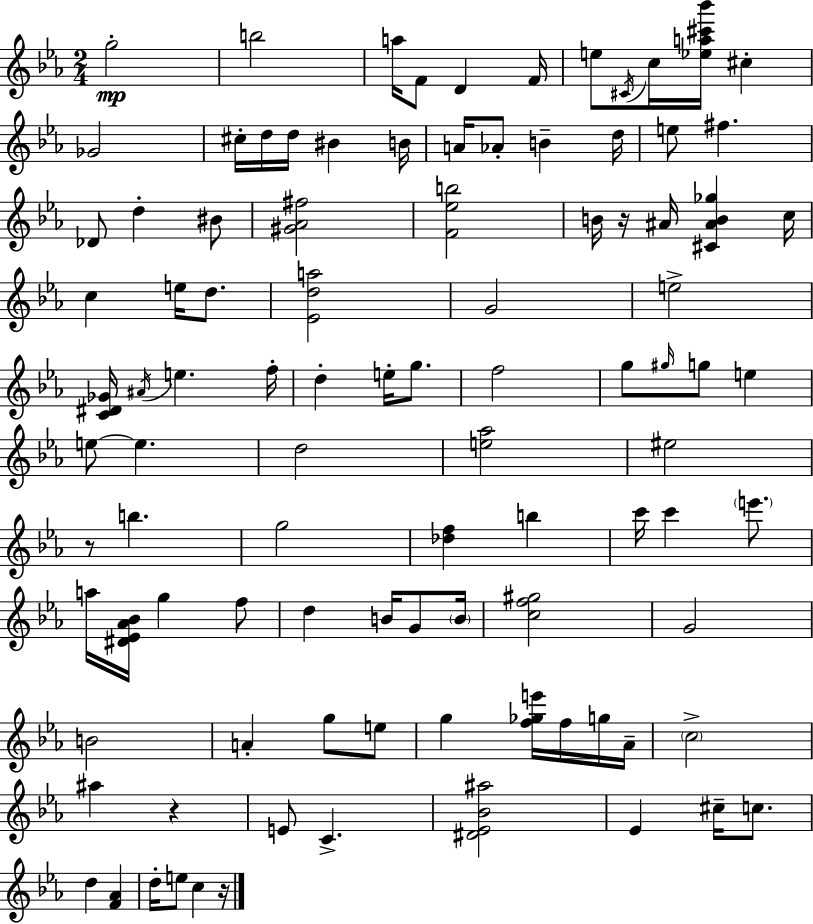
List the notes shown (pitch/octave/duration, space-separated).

G5/h B5/h A5/s F4/e D4/q F4/s E5/e {C#4/s} C5/s [Eb5,A5,C#6,Bb6]/s C#5/q Gb4/h C#5/s D5/s D5/s B#4/q B4/s A4/s Ab4/e B4/q D5/s E5/e F#5/q. Db4/e D5/q B#4/e [G#4,Ab4,F#5]/h [F4,Eb5,B5]/h B4/s R/s A#4/s [C#4,A#4,B4,Gb5]/q C5/s C5/q E5/s D5/e. [Eb4,D5,A5]/h G4/h E5/h [C4,D#4,Gb4]/s {A#4/s} E5/q. F5/s D5/q E5/s G5/e. F5/h G5/e {G#5/s} G5/e E5/q E5/e E5/q. D5/h [E5,Ab5]/h E#5/h R/e B5/q. G5/h [Db5,F5]/q B5/q C6/s C6/q E6/e. A5/s [D#4,Eb4,Ab4,Bb4]/s G5/q F5/e D5/q B4/s G4/e B4/s [C5,F5,G#5]/h G4/h B4/h A4/q G5/e E5/e G5/q [F5,Gb5,E6]/s F5/s G5/s Ab4/s C5/h A#5/q R/q E4/e C4/q. [D#4,Eb4,Bb4,A#5]/h Eb4/q C#5/s C5/e. D5/q [F4,Ab4]/q D5/s E5/e C5/q R/s